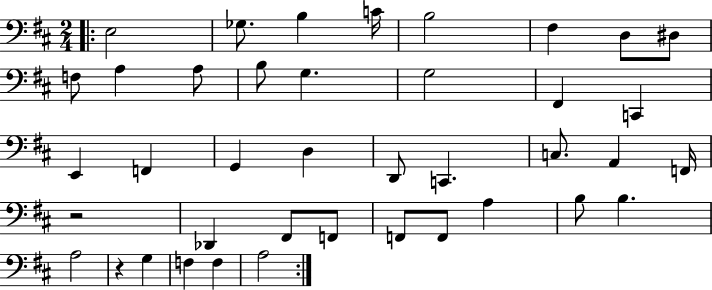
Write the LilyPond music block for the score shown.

{
  \clef bass
  \numericTimeSignature
  \time 2/4
  \key d \major
  \repeat volta 2 { \bar ".|:" e2 | ges8. b4 c'16 | b2 | fis4 d8 dis8 | \break f8 a4 a8 | b8 g4. | g2 | fis,4 c,4 | \break e,4 f,4 | g,4 d4 | d,8 c,4. | c8. a,4 f,16 | \break r2 | des,4 fis,8 f,8 | f,8 f,8 a4 | b8 b4. | \break a2 | r4 g4 | f4 f4 | a2 | \break }
}